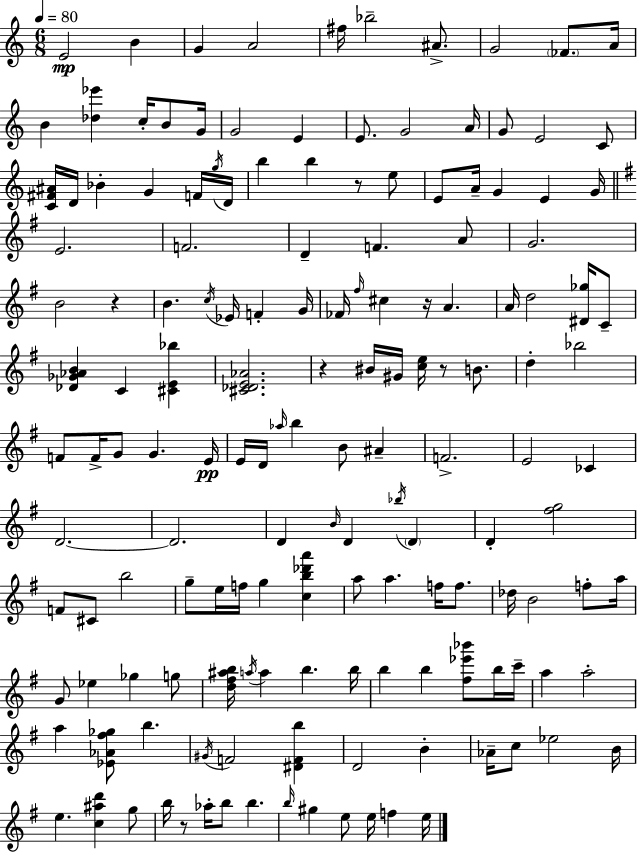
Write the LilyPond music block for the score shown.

{
  \clef treble
  \numericTimeSignature
  \time 6/8
  \key c \major
  \tempo 4 = 80
  e'2\mp b'4 | g'4 a'2 | fis''16 bes''2-- ais'8.-> | g'2 \parenthesize fes'8. a'16 | \break b'4 <des'' ees'''>4 c''16-. b'8 g'16 | g'2 e'4 | e'8. g'2 a'16 | g'8 e'2 c'8 | \break <c' fis' ais'>16 d'16 bes'4-. g'4 f'16 \acciaccatura { g''16 } d'16 | b''4 b''4 r8 e''8 | e'8 a'16-- g'4 e'4 g'16 | \bar "||" \break \key e \minor e'2. | f'2. | d'4-- f'4. a'8 | g'2. | \break b'2 r4 | b'4. \acciaccatura { c''16 } ees'16 f'4-. g'16 | fes'16 \grace { fis''16 } cis''4 r16 a'4. | a'16 d''2 <dis' ges''>16 c'8-- | \break <des' ges' aes' b'>4 c'4 <cis' e' bes''>4 | <cis' des' e' aes'>2. | r4 bis'16 gis'16 <c'' e''>16 r8 b'8. | d''4-. bes''2 | \break f'8 f'16-> g'8 g'4. e'16\pp | e'16 d'16 \grace { aes''16 } b''4 b'8 ais'4-- | f'2.-> | e'2 ces'4 | \break d'2.~ | d'2. | d'4 \grace { b'16 } d'4 \acciaccatura { bes''16 } \parenthesize d'4 | d'4-. <fis'' g''>2 | \break f'8 cis'8 b''2 | g''8-- e''16 f''16 g''4 <c'' b'' des''' a'''>4 | a''8 a''4. f''16 f''8. | des''16 b'2 f''8-. a''16 | \break g'8 ees''4 ges''4 g''8 | <d'' fis'' ais'' b''>16 \acciaccatura { a''16 } a''4 b''4. b''16 | b''4 b''4 <fis'' ees''' bes'''>8 b''16 c'''16-- | a''4 a''2-. | \break a''4 <ees' aes' fis'' ges''>8 b''4. | \acciaccatura { gis'16 } f'2 <dis' f' b''>4 | d'2 b'4-. | aes'16-- c''8 ees''2 b'16 | \break e''4. <c'' ais'' d'''>4 g''8 | b''16 r8 aes''16-. b''8 b''4. | \grace { b''16 } gis''4 e''8 e''16 f''4 e''16 | \bar "|."
}